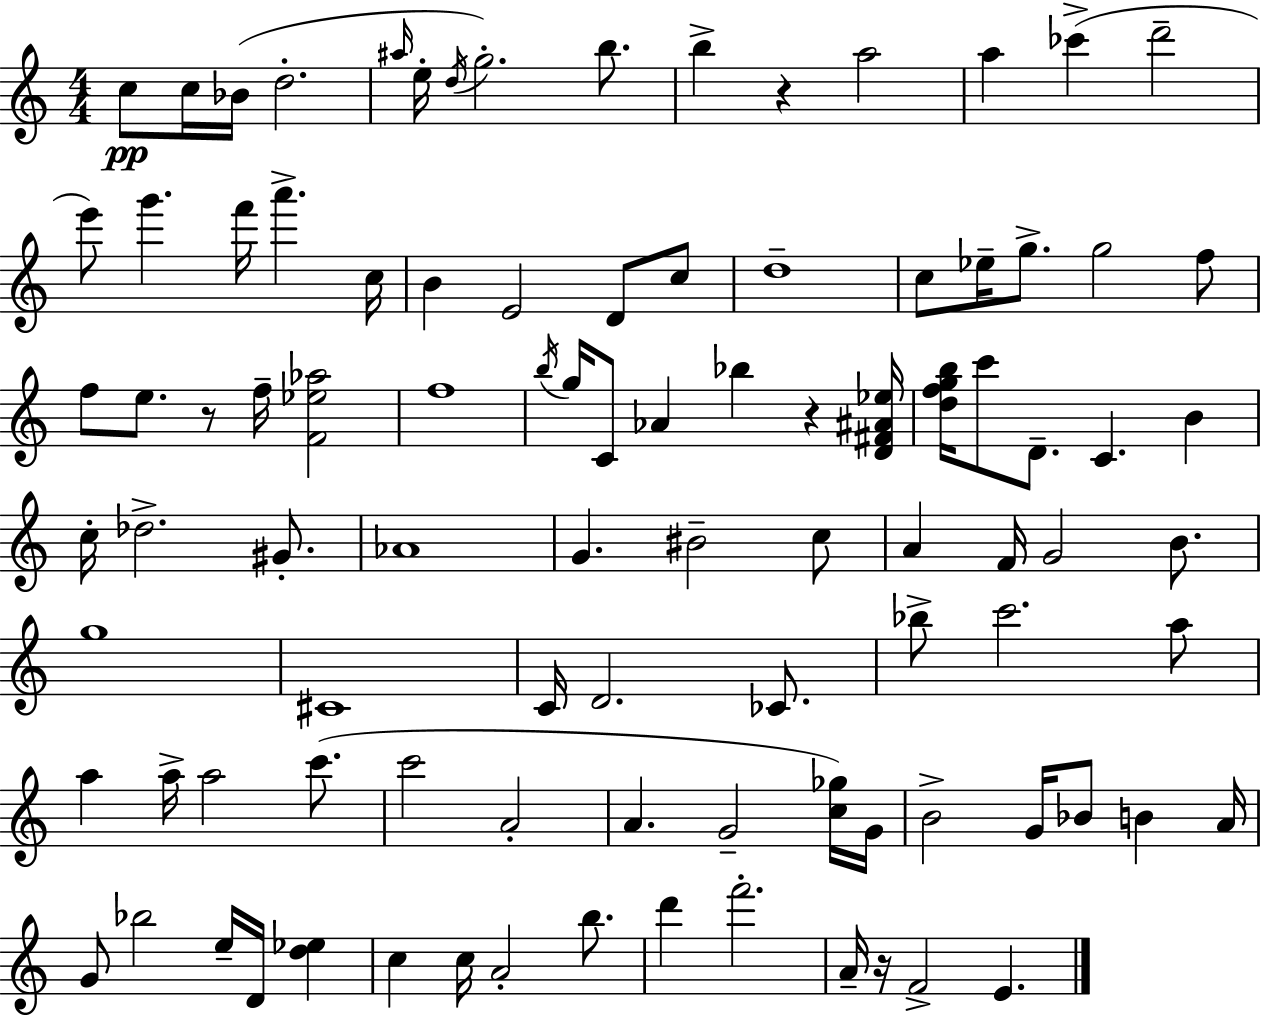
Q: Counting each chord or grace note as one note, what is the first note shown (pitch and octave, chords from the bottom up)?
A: C5